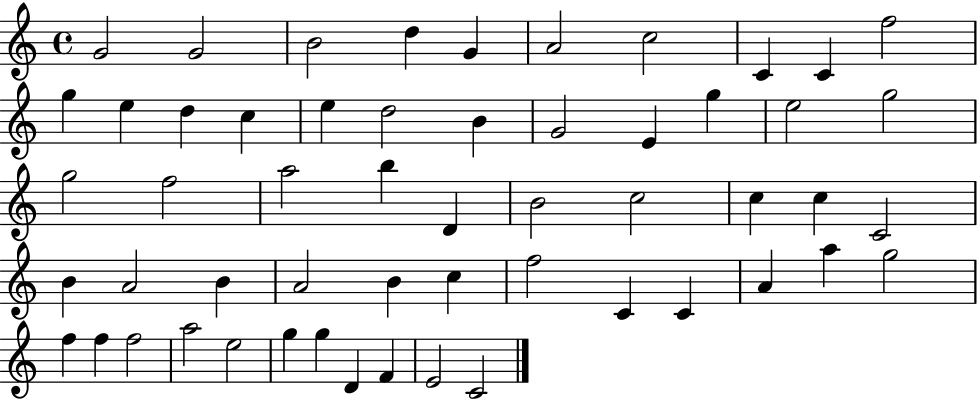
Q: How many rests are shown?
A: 0